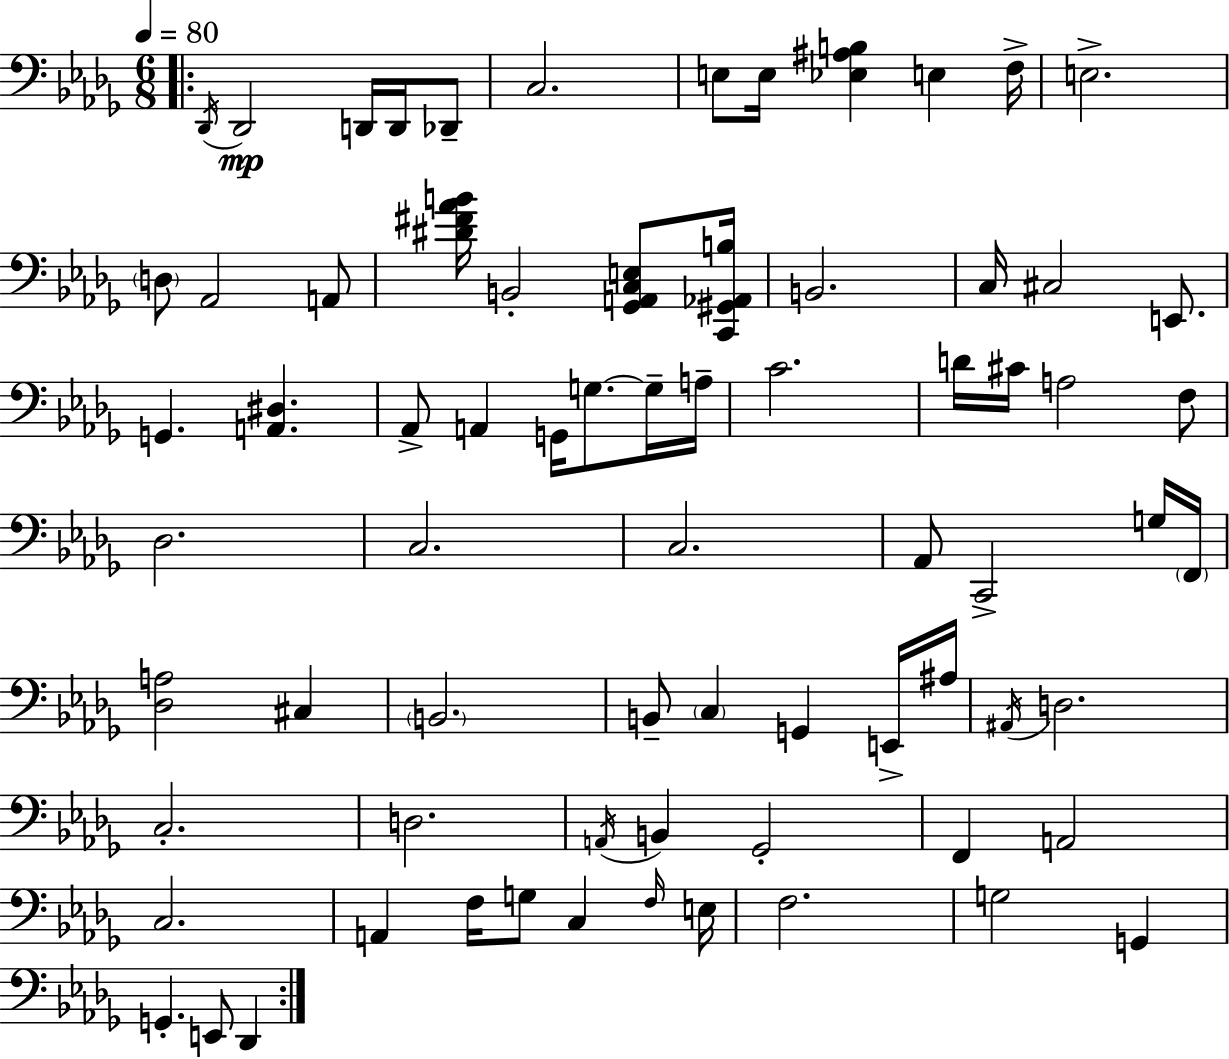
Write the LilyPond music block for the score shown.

{
  \clef bass
  \numericTimeSignature
  \time 6/8
  \key bes \minor
  \tempo 4 = 80
  \repeat volta 2 { \bar ".|:" \acciaccatura { des,16 }\mp des,2 d,16 d,16 des,8-- | c2. | e8 e16 <ees ais b>4 e4 f16-> | e2.-> | \break \parenthesize d8 aes,2 a,8 | <dis' fis' aes' b'>16 b,2-. <ges, a, c e>8 <c, gis, aes, b>16 | b,2. | c16 cis2 e,8. | \break g,4. <a, dis>4. | aes,8-> a,4 g,16 g8.~ g16-- a16-- | c'2. | d'16 cis'16 a2 f8 | \break des2. | c2. | c2. | aes,8 c,2-> g16 \parenthesize f,16 | \break <des a>2 cis4 | \parenthesize b,2. | b,8-- \parenthesize c4 g,4 e,16-> ais16 | \acciaccatura { ais,16 } d2. | \break c2.-. | d2. | \acciaccatura { a,16 } b,4 ges,2-. | f,4 a,2 | \break c2. | a,4 f16 g8 c4 \grace { f16 } e16 | f2. | g2 g,4 | \break g,4.-. e,8 des,4 | }
}